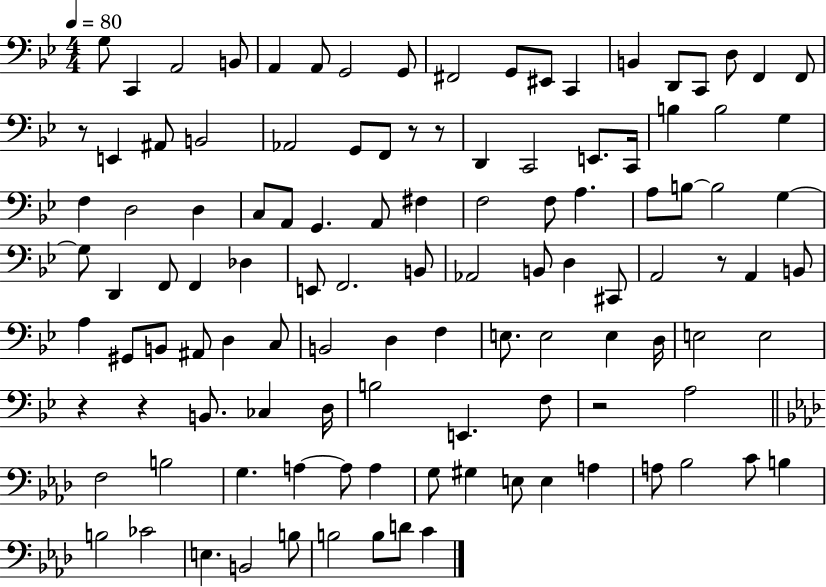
X:1
T:
M:4/4
L:1/8
Q:1/4=80
K:Bb clef=bass
G, C,,2 A,,4 =B,, | A,,2 A,, G,,4 G,, | ^F,,4 G,, ^E,, C,,2 | =B,,2 D,, C,, D, F,,2 F,, |
z =E,,2 ^A,, =B,,4 | _A,,4 G,, F,, z z | D,,2 C,,4 =E,,3/2 C,,/2 | =B,2 =B,4 G,2 |
F,2 D,4 D,2 | C, A,, G,,3 A,, ^F,2 | F,4 F, A,3 | A, =B,- =B,4 G,2- |
G, D,,2 F,, F,,2 _D,2 | =E,, F,,6 =B,, | _A,,4 =B,, D,2 ^C,, | A,,4 z A,,2 =B,, |
A,2 ^G,, =B,, ^A,, D,2 C, | =B,,4 D,2 F,2 | =E,3/2 =E,4 =E,2 D,/2 | =E,4 =E,4 |
z2 z2 =B,,3/2 _C,2 D,/2 | =B,4 =E,,3 F, | z4 A,4 ||
K:Ab clef=bass
F,4 =B,4 | G,3 =A,2- =A, =A,2 | G, ^G,2 =E, =E,2 =A,2 | =A, B,4 C =B,2 |
=B,4 _C4 | =E,3 =B,,4 =B, | =B,4 =B, =D C2 |]